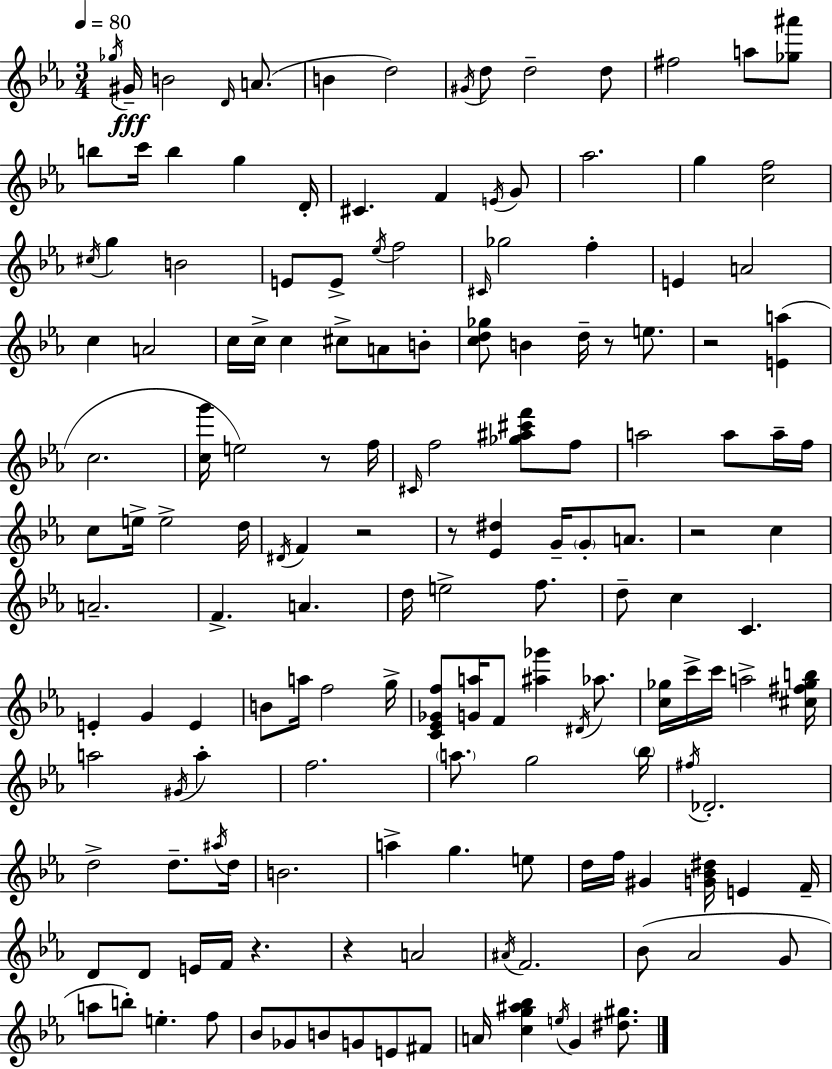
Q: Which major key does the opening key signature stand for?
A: Eb major